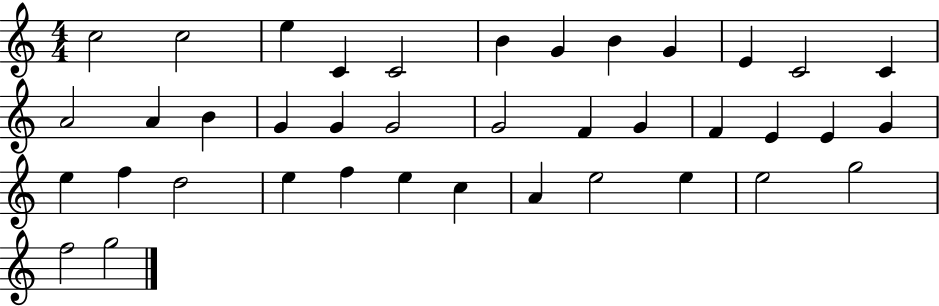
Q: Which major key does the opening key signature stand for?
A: C major